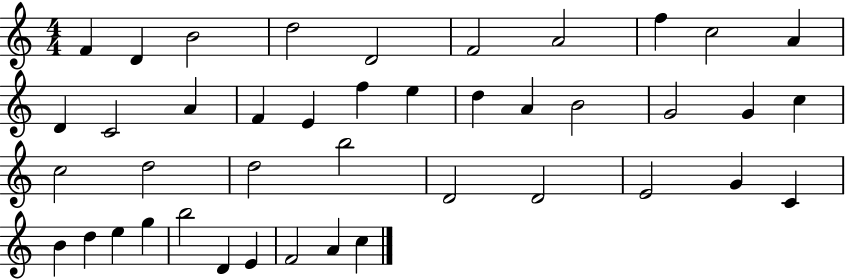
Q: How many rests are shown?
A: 0